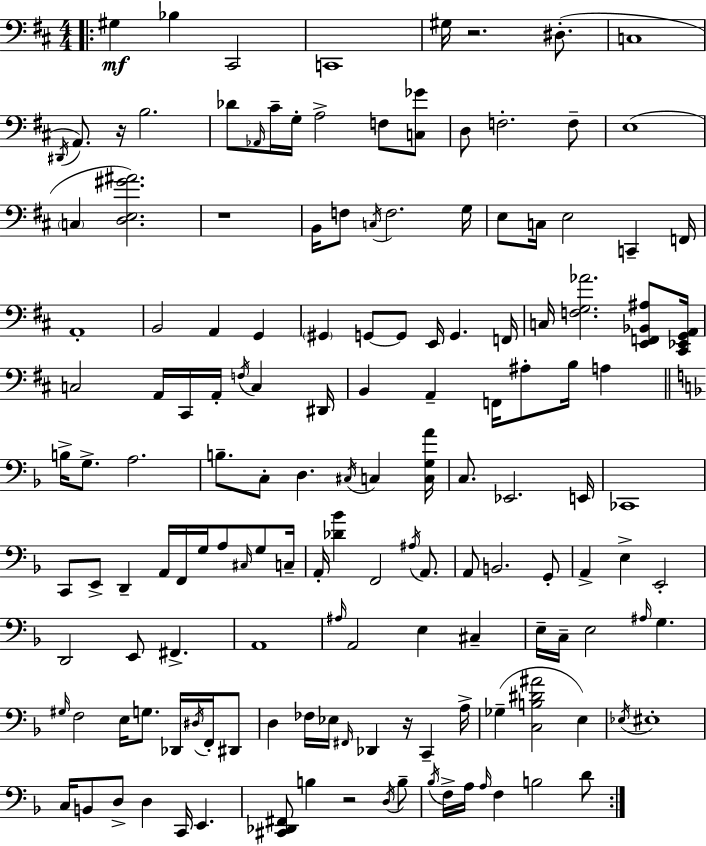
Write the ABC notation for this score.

X:1
T:
M:4/4
L:1/8
K:D clef=bass
|: !mf!^G,2 _B,2 C,,4 | =C,,8 | ^G,/2 z6 (.^D,3/2 | =C,8 |
{/^D,,/2} A,,3/2) z/2 B,6 | _D {_A,,/2} !tenuto!C/2 .G,/2 !accent!=A,4 =F, [=C,_G] | D, .=F,6 !tenuto!=F, | (E,8 |
=C,2 [D,E,^G^A]6) | z8 | B,,/2 =F, {/=C,/2} =F,6 G,/2 | E, =C,/2 E,4 !tenuto!=C,,2 =F,,/2 |
.A,,8 | B,,4 A,,2 G,,2 | ^G,,2 =G,,- =G,, E,,/2 =G,,3 =F,,/2 | =C,/2 [=F,G,_A]6 [E,,=F,,_B,,^A,] [^C,,_E,,G,,=A,,]/2 |
=C,4 A,,/2 ^C,,/2 .A,,/2 {/=F,/2} =C,2 ^D,,/2 | B,,2 !tenuto!A,,2 =F,,/2 .^A, B,/2 =A,2 ||
K:F clef=bass
!accent!=B,/2 !accent!G,3/2 A,6 | !tenuto!=B,3/2 .C, D,3 {/^C,/2} =C,2 [=C,G,A]/2 | C,3/2 _E,,6 =E,,/2 | _C,,8 |
C,, !accent!E,, !tenuto!D,,2 A,,/2 F,,/2 G,/2 A, {^C,/2} G, !tenuto!=C,/2 | .A,,/2 [_DB]2 F,,4 {/^A,/2} =A,,3/2 | A,, =B,,6 .G,, | !accent!A,,2 !accent!E,2 .E,,4 |
D,,4 E,, !accent!^F,,3 | A,,8 | {^A,/2} =A,,4 E,2 !tenuto!^C,2 | !tenuto!E,/2 !tenuto!C,/2 E,4 {^A,/2} G,3 |
{^G,/2} F,4 E,/2 =G,3/2 _D,,/2 {/^D,/2} .F,,/2 ^D,, | D,2 _F,/2 _E,/2 {^F,,/2} _D,,2 z/2 !tenuto!C,,2 !accent!A,/2 | (!tenuto!_G,2 [C,=B,^D^A]4 E,2) | {/_E,/2} .^E,8 |
C,/2 =B,, !accent!D, D,2 C,,/2 E,,3 | [^C,,_D,,^F,,] =B,2 z4 {/=D,/2} !tenuto!=B, | {/B,/2} !accent!F,/2 A,/2 {A,/2} F,2 =B,4 D :|